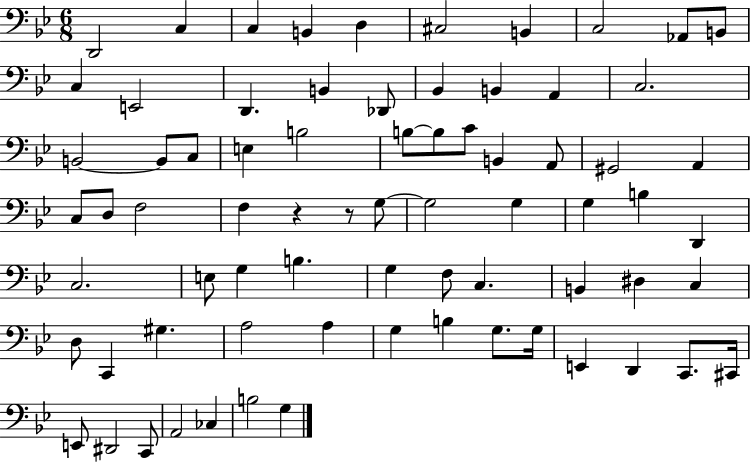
X:1
T:
M:6/8
L:1/8
K:Bb clef=bass
D,,4 C,2 | C,2 =B,,2 D,2 | ^C,4 =B,,2 | C,4 _A,, =B,, |
C,2 =E,,4 | D,,3 =B,,2 _D,, | B,,2 =B,,2 A,,2 | C,6 |
=B,,4- =B,, C, | =E,2 =B,4 | =B,- =B, C =B,,2 A,, | ^G,,4 A,,2 |
C, D, F,4 | F,2 z2 z G,- | G,4 G,2 | G,2 =B,2 D,,2 |
C,6 | =E, G,2 =B,3 | G,2 F, C,3 | =B,,2 ^D,2 C,2 |
D, C,,2 ^G,3 | A,4 A,2 | G,2 =B,2 G,3/2 G,/2 | =E,,2 D,,2 C,,3/2 ^C,,/2 |
=E,, ^D,,4 C,, | A,,4 _C,2 | =B,4 G,2 |]